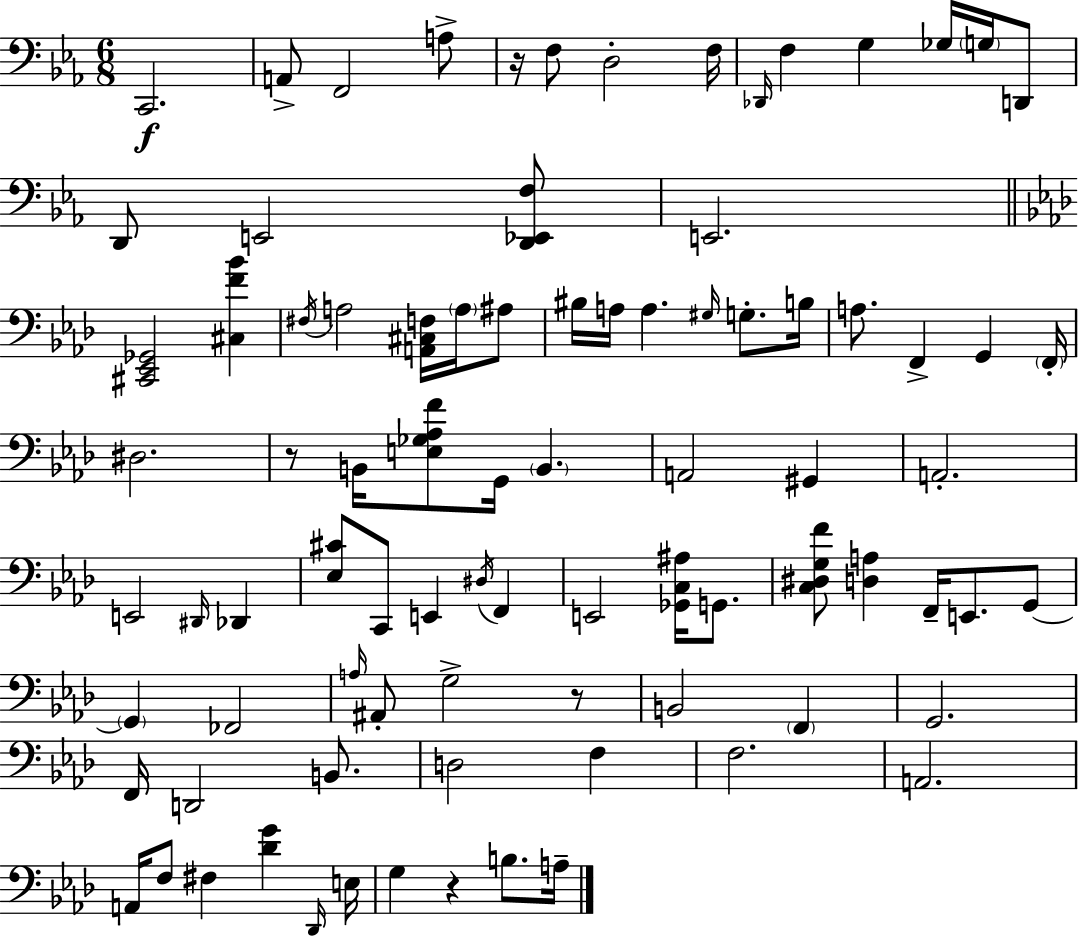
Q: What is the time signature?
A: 6/8